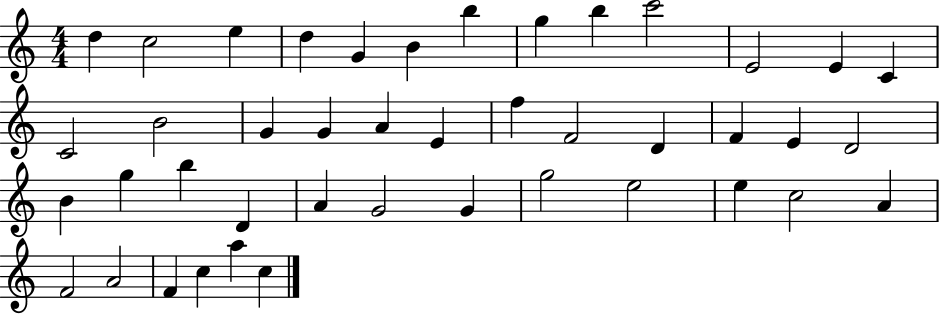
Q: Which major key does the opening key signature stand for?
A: C major